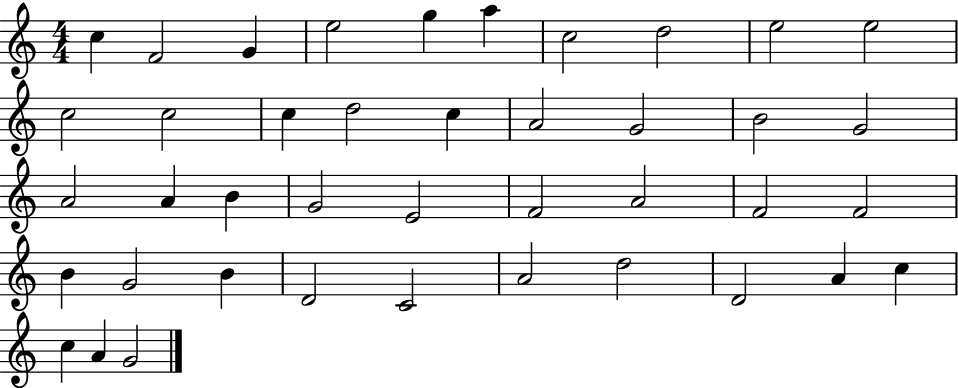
C5/q F4/h G4/q E5/h G5/q A5/q C5/h D5/h E5/h E5/h C5/h C5/h C5/q D5/h C5/q A4/h G4/h B4/h G4/h A4/h A4/q B4/q G4/h E4/h F4/h A4/h F4/h F4/h B4/q G4/h B4/q D4/h C4/h A4/h D5/h D4/h A4/q C5/q C5/q A4/q G4/h